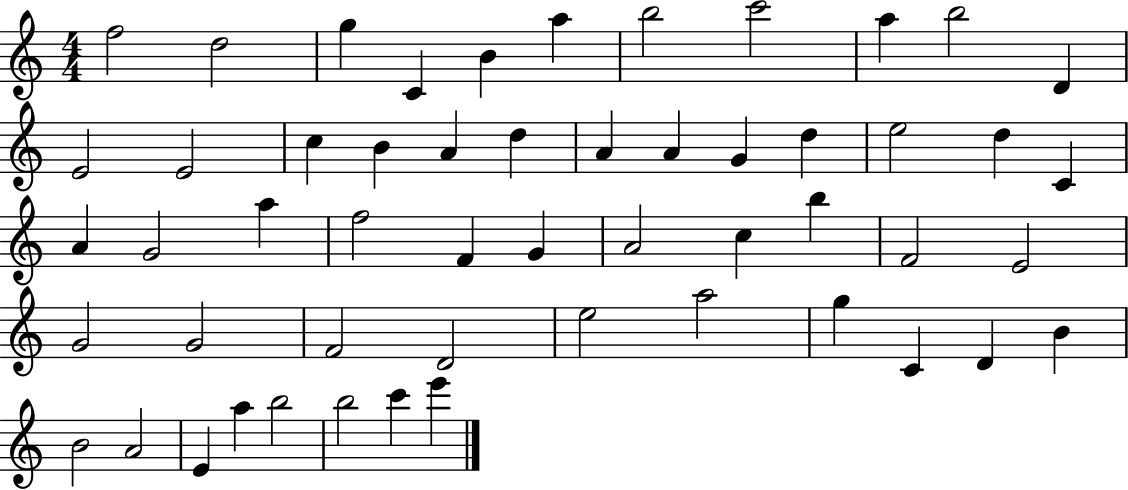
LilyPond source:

{
  \clef treble
  \numericTimeSignature
  \time 4/4
  \key c \major
  f''2 d''2 | g''4 c'4 b'4 a''4 | b''2 c'''2 | a''4 b''2 d'4 | \break e'2 e'2 | c''4 b'4 a'4 d''4 | a'4 a'4 g'4 d''4 | e''2 d''4 c'4 | \break a'4 g'2 a''4 | f''2 f'4 g'4 | a'2 c''4 b''4 | f'2 e'2 | \break g'2 g'2 | f'2 d'2 | e''2 a''2 | g''4 c'4 d'4 b'4 | \break b'2 a'2 | e'4 a''4 b''2 | b''2 c'''4 e'''4 | \bar "|."
}